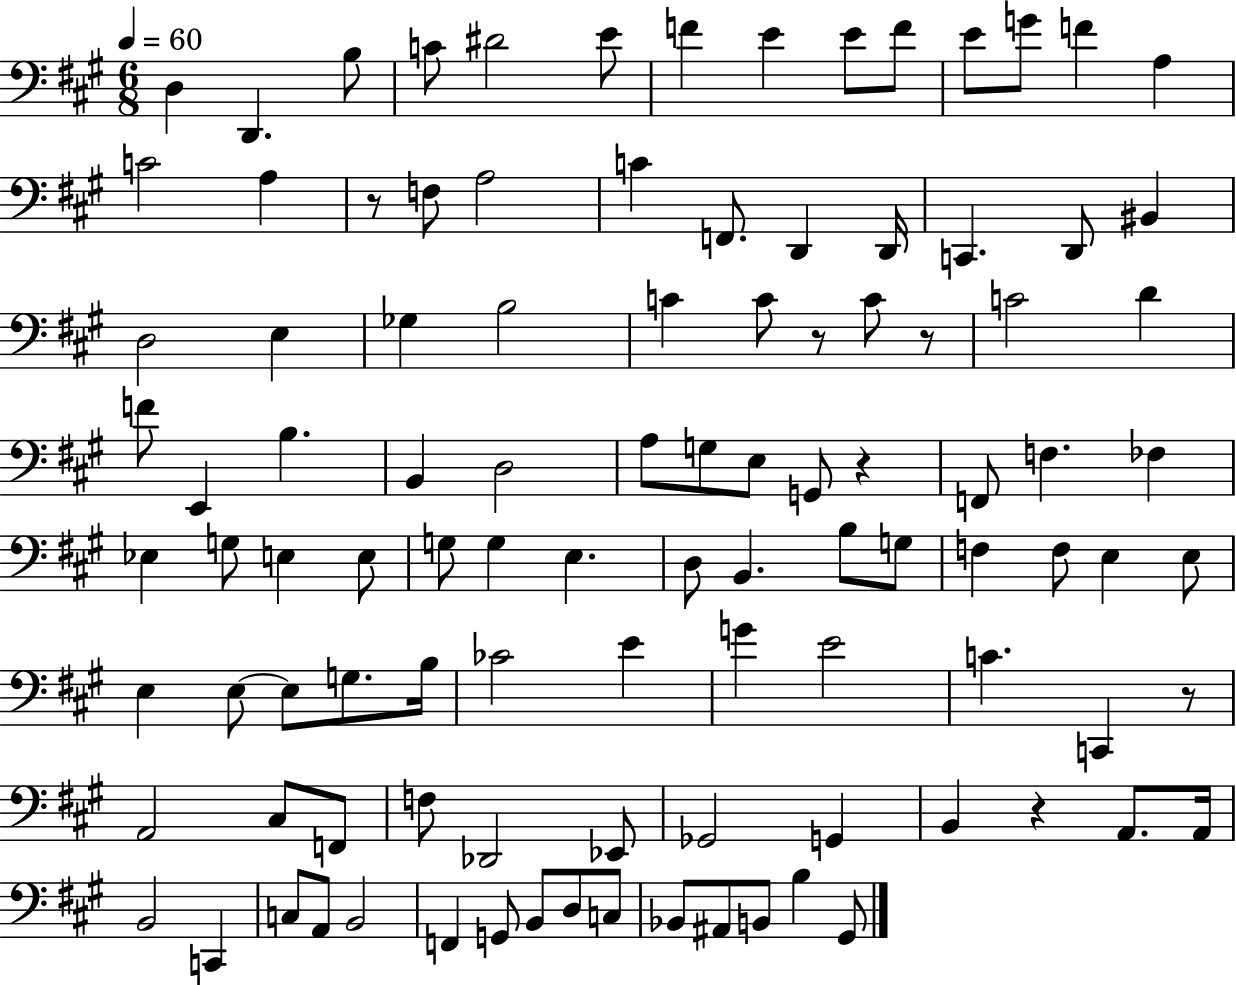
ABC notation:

X:1
T:
M:6/8
L:1/8
Q:1/4=60
K:A clef=bass
D,2 D,,3 B, | =C ^D4 E | =F2 E2 E =F | E =G =F2 A,2 |
=C4 A,2 | z =F, A,4 | =C2 =F,,3/2 D,,2 D,,/2 | =C,,3 D,, ^B,,2 |
D,4 E,2 | _G,2 B,4 | =C2 =C z =C z | =C4 D2 |
=F E,,2 B,3 | B,,2 D,4 | A, =G, E, =G,, z2 | =F,, =F,3 _F,2 |
_E,2 =G, =E,2 =E, | =G, =G,2 E,3 | D, B,,3 B, =G, | =F,2 =F, E,2 E, |
E,2 E,- E, =G,3/2 B,/2 | _C4 E2 | =G2 E4 | =C3 =C,,2 z |
A,,4 C, =F,, | =F, _D,,4 _E,, | _G,,4 =G,,2 | B,,2 z2 A,,3/2 A,,/2 |
B,,4 =C,,2 | =C, A,, B,,4 | =F,,2 =G,, B,, D, =C, | _B,, ^A,, =B,, =B,2 G,, |]